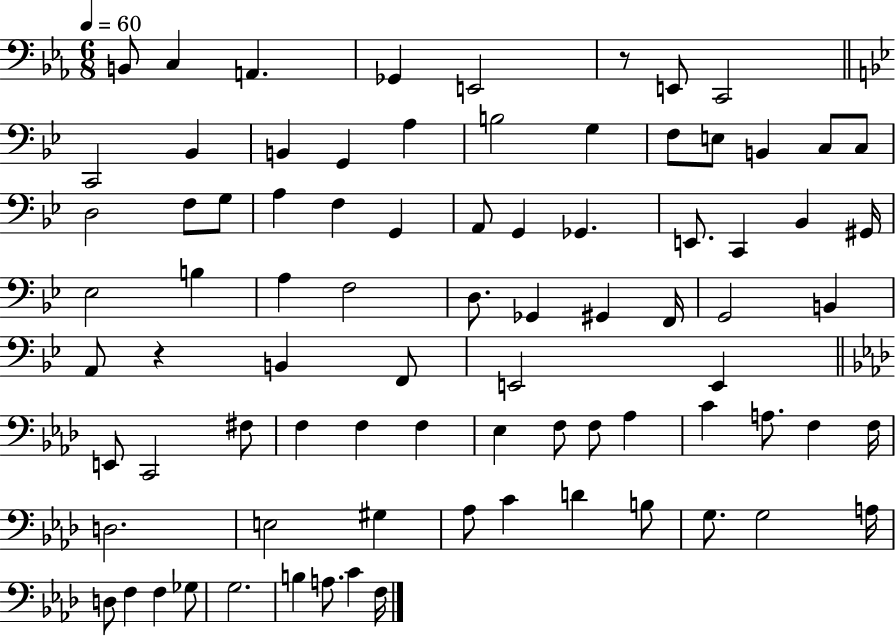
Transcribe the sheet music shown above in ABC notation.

X:1
T:
M:6/8
L:1/8
Q:1/4=60
K:Eb clef=bass
=B,, C,2 =A,,3 | _G,,2 =E,,4 | z =E,, C,,4 ||
K:Gm clef=bass
C,,4 B,,2 | =B,,2 G,,2 A,2 | =B,4 G,2 | F, =E, =B,,2 C, C, |
D,4 F, G, | A,2 F,2 G,,2 | A,, G,,2 _G,,3 | =E,,3/2 C,,2 B,,2 ^G,,/2 |
E,4 =B,2 | A,2 F,4 | D,3/2 _G,,2 ^G,,2 F,,/2 | G,,4 =B,,2 |
A,, z2 =B,,2 F,, | =E,,4 =E,,2 ||
K:Ab clef=bass
=E,, C,,4 ^F, | F,2 F,2 F,2 | E,2 F, F, A,2 | C2 =A,3/2 F,2 F,/2 |
=D,6 | =E,4 ^G,2 | A, C2 =D2 =B, | G,3/2 G,4 =A,/2 |
=D, F,2 F,2 _G, | G,6 | =B,2 =A,3/2 C2 F,/2 |]